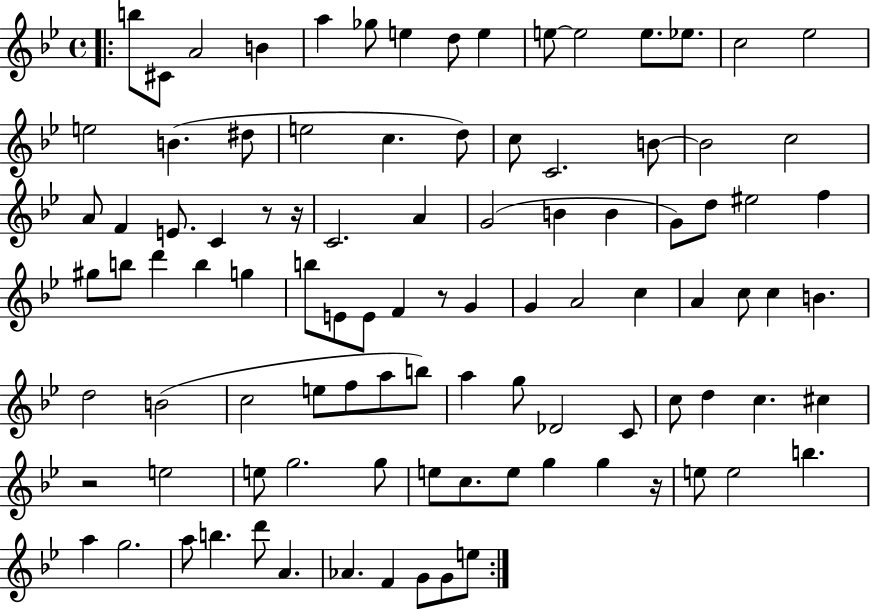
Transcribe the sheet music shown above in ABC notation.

X:1
T:
M:C
L:1/8
K:Bb
|: =b ^C A4 =B2 | a2 _g =e2 d =e2 | =e- =e4 =e3/2 _e3/2 | c4 e4 |
=e4 (=B3 ^d | =e4 c3 d) | c C6 =B- | =B4 c4 |
A F2 =E3/2 C2 z z/2 | C6 A2 | (G4 =B2 =B2 | G) d ^e4 f2 |
^g =b d'2 =b2 =g2 | =b =E =E F2 z G2 | G2 A4 c2 | A2 c c2 =B3 |
d4 (=B4 | c4 =e f a =b) | a2 g _D4 C | c d2 c3 ^c2 |
z4 =e4 | =e g6 g | =e c3/2 =e g2 g2 z/2 | =e =e4 =b3 |
a2 g6 | a =b3 d' A3 | _A3 F2 G G =e :|